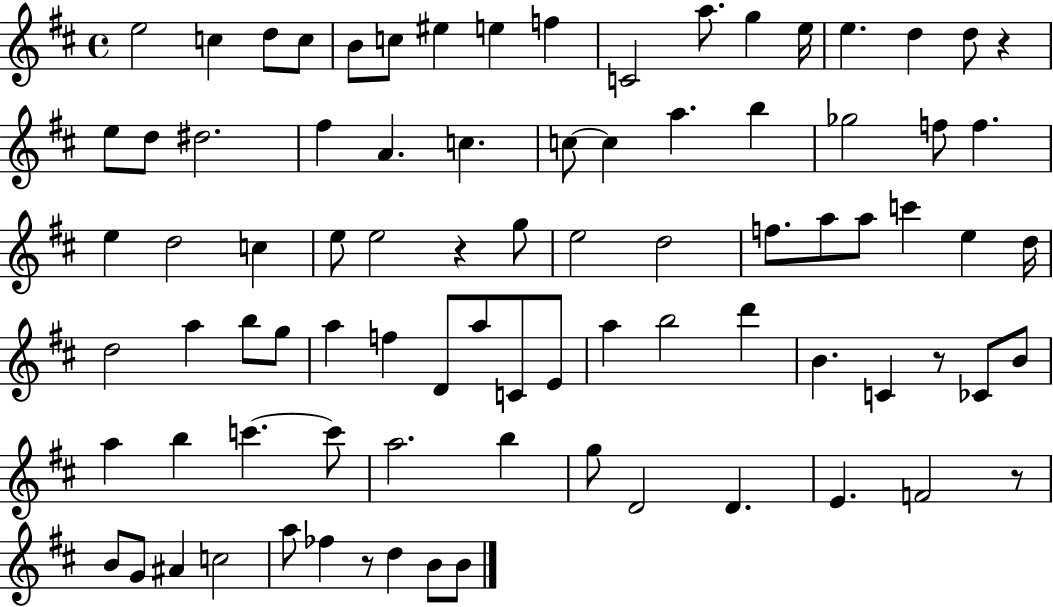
E5/h C5/q D5/e C5/e B4/e C5/e E#5/q E5/q F5/q C4/h A5/e. G5/q E5/s E5/q. D5/q D5/e R/q E5/e D5/e D#5/h. F#5/q A4/q. C5/q. C5/e C5/q A5/q. B5/q Gb5/h F5/e F5/q. E5/q D5/h C5/q E5/e E5/h R/q G5/e E5/h D5/h F5/e. A5/e A5/e C6/q E5/q D5/s D5/h A5/q B5/e G5/e A5/q F5/q D4/e A5/e C4/e E4/e A5/q B5/h D6/q B4/q. C4/q R/e Cb4/e B4/e A5/q B5/q C6/q. C6/e A5/h. B5/q G5/e D4/h D4/q. E4/q. F4/h R/e B4/e G4/e A#4/q C5/h A5/e Fb5/q R/e D5/q B4/e B4/e